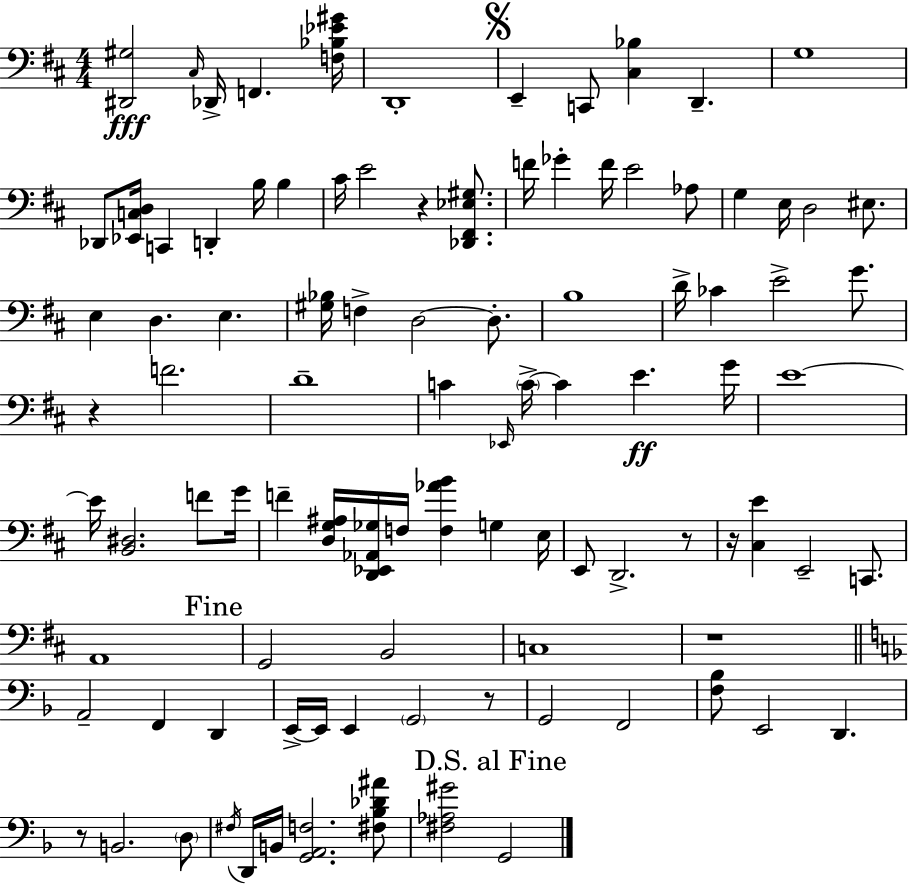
{
  \clef bass
  \numericTimeSignature
  \time 4/4
  \key d \major
  <dis, gis>2\fff \grace { cis16 } des,16-> f,4. <f bes ees' gis'>16 | d,1-. | \mark \markup { \musicglyph "scripts.segno" } e,4-- c,8 <cis bes>4 d,4.-- | g1 | \break des,8 <ees, c d>16 c,4 d,4-. b16 b4 | cis'16 e'2 r4 <des, fis, ees gis>8. | f'16 ges'4-. f'16 e'2 aes8 | g4 e16 d2 eis8. | \break e4 d4. e4. | <gis bes>16 f4-> d2~ d8.-. | b1 | d'16-> ces'4 e'2-> g'8. | \break r4 f'2. | d'1-- | c'4 \grace { ees,16 } \parenthesize c'16->~ c'4 e'4.\ff g'16 | e'1~ | \break e'16 <b, dis>2. f'8 g'16 | f'4-- <d g ais>16 <d, ees, aes, ges>16 f16 <f aes' b'>4 g4 e16 | e,8 d,2.-> r8 | r16 <cis e'>4 e,2-- c,8. | \break a,1 | \once \override Score.RehearsalMark.break-visibility = #begin-of-line-invisible \once \override Score.RehearsalMark.self-alignment-X = #RIGHT \mark "Fine" g,2 b,2 | c1 | r1 | \break \bar "||" \break \key f \major a,2-- f,4 d,4 | e,16->~ e,16 e,4 \parenthesize g,2 r8 | g,2 f,2 | <f bes>8 e,2 d,4. | \break r8 b,2. \parenthesize d8 | \acciaccatura { fis16 } d,16 b,16 <g, a, f>2. <fis bes des' ais'>8 | <fis aes gis'>2 g,2 | \once \override Score.RehearsalMark.break-visibility = #begin-of-line-invisible \once \override Score.RehearsalMark.self-alignment-X = #RIGHT \mark "D.S. al Fine" \bar "|."
}